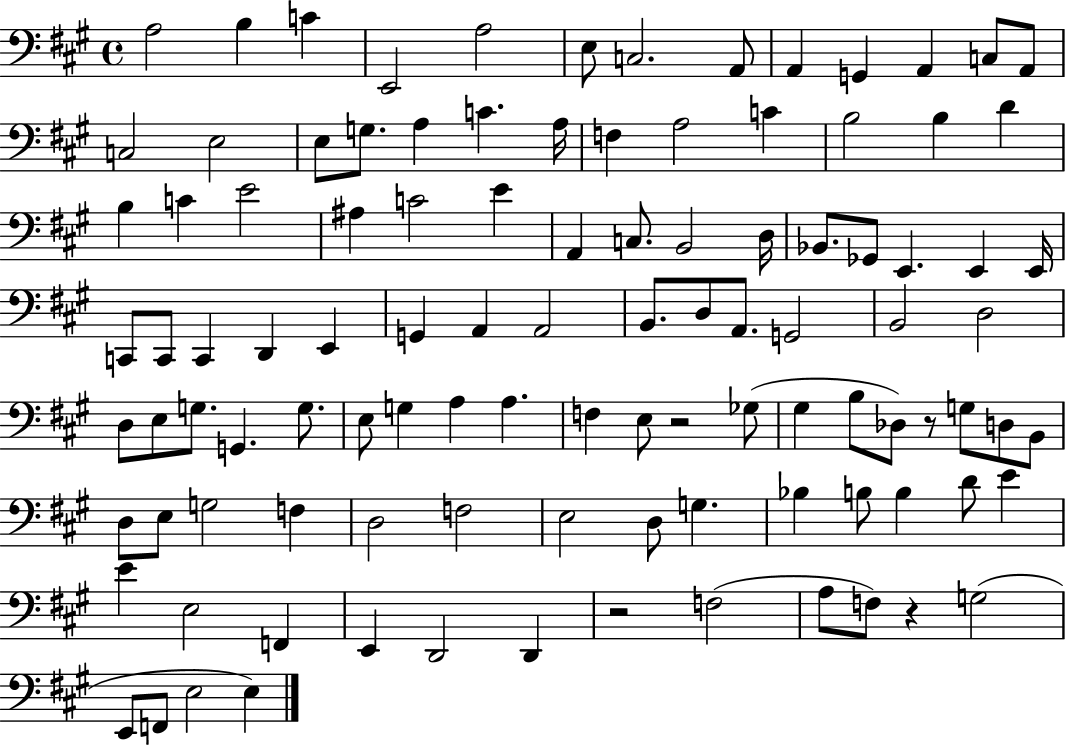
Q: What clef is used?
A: bass